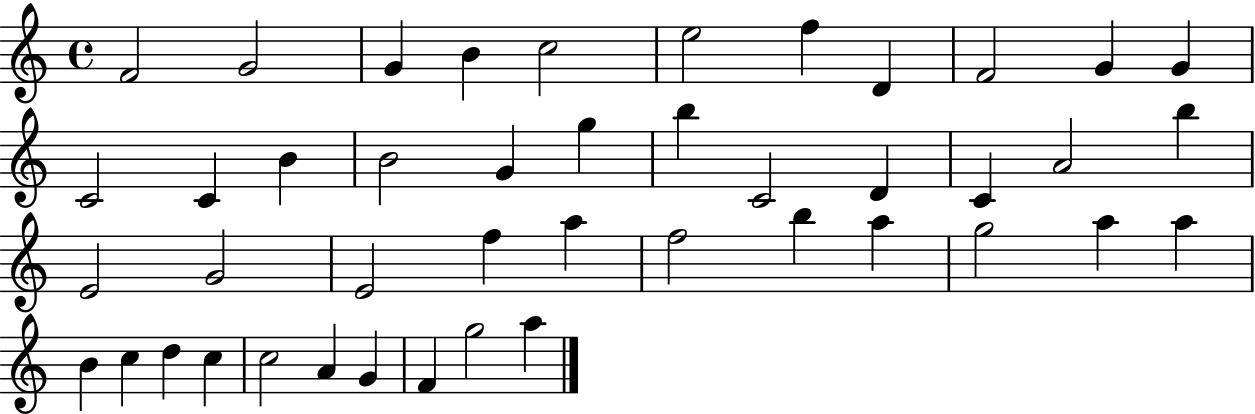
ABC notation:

X:1
T:
M:C
L:1/8
K:C
F4 G4 | G2 B2 c4 | e4 f2 D2 | F4 G2 G2 |
C4 C2 B2 | B4 G2 g2 | b2 C4 D2 | C2 A4 b2 |
E4 G4 | E4 f2 a2 | f4 b2 a2 | g4 a2 a2 |
B2 c2 d2 c2 | c4 A2 G2 | F2 g4 a2 |]